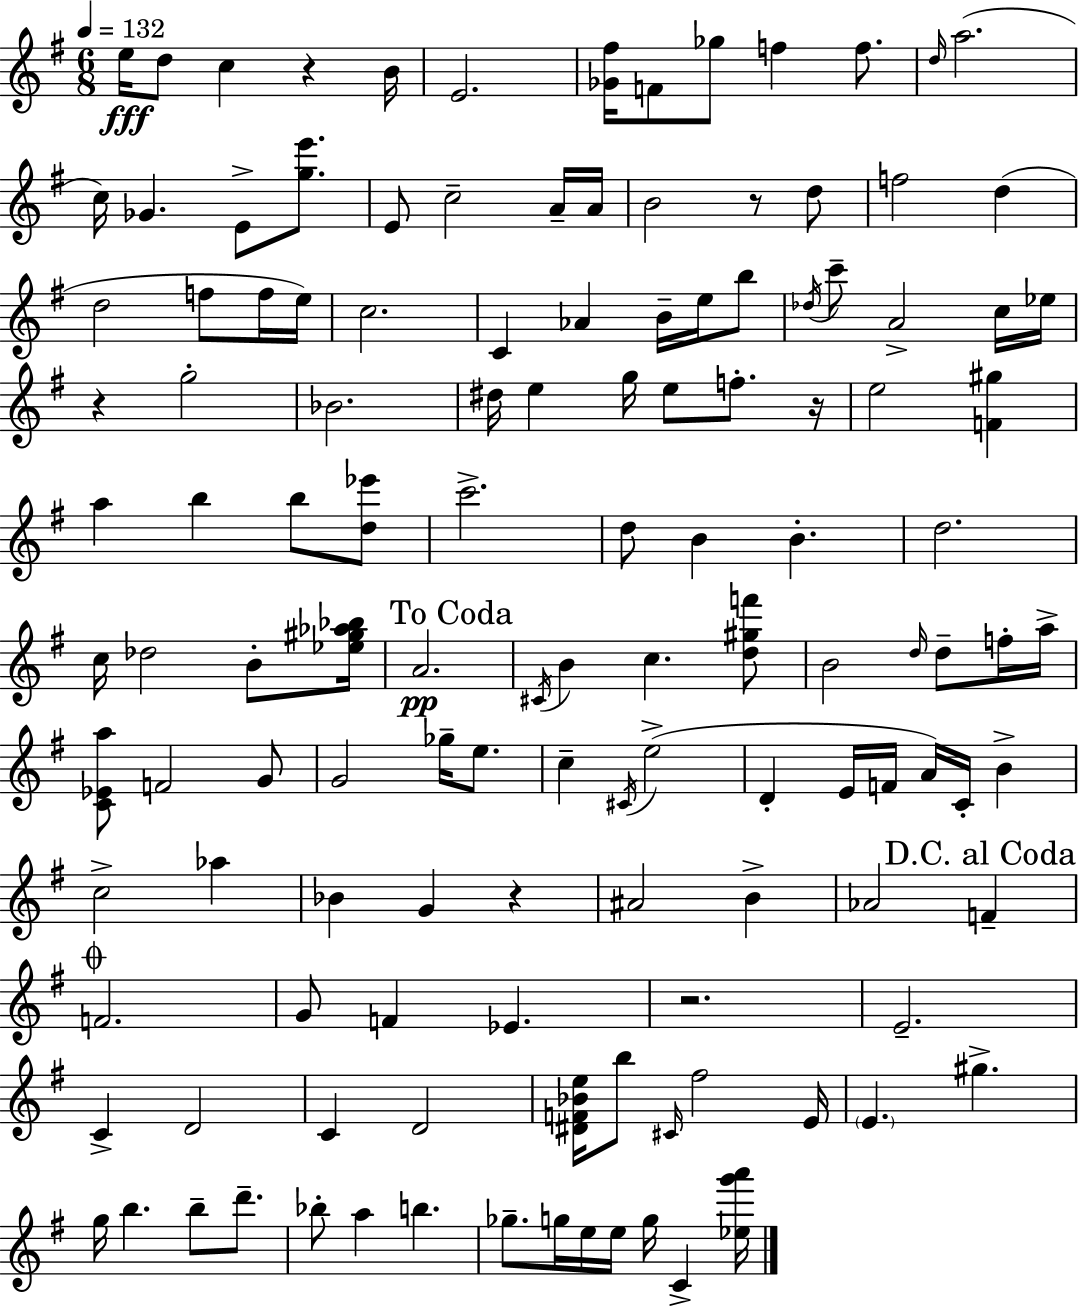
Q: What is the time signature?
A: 6/8